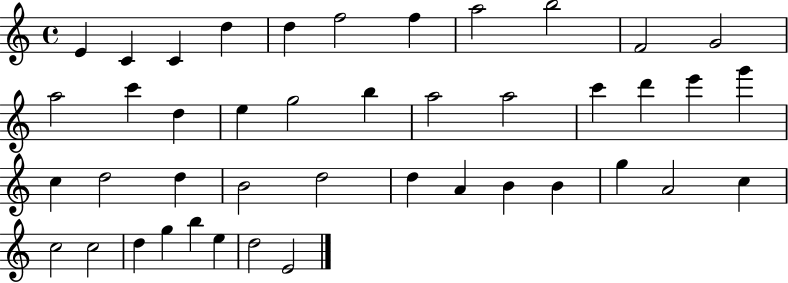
{
  \clef treble
  \time 4/4
  \defaultTimeSignature
  \key c \major
  e'4 c'4 c'4 d''4 | d''4 f''2 f''4 | a''2 b''2 | f'2 g'2 | \break a''2 c'''4 d''4 | e''4 g''2 b''4 | a''2 a''2 | c'''4 d'''4 e'''4 g'''4 | \break c''4 d''2 d''4 | b'2 d''2 | d''4 a'4 b'4 b'4 | g''4 a'2 c''4 | \break c''2 c''2 | d''4 g''4 b''4 e''4 | d''2 e'2 | \bar "|."
}